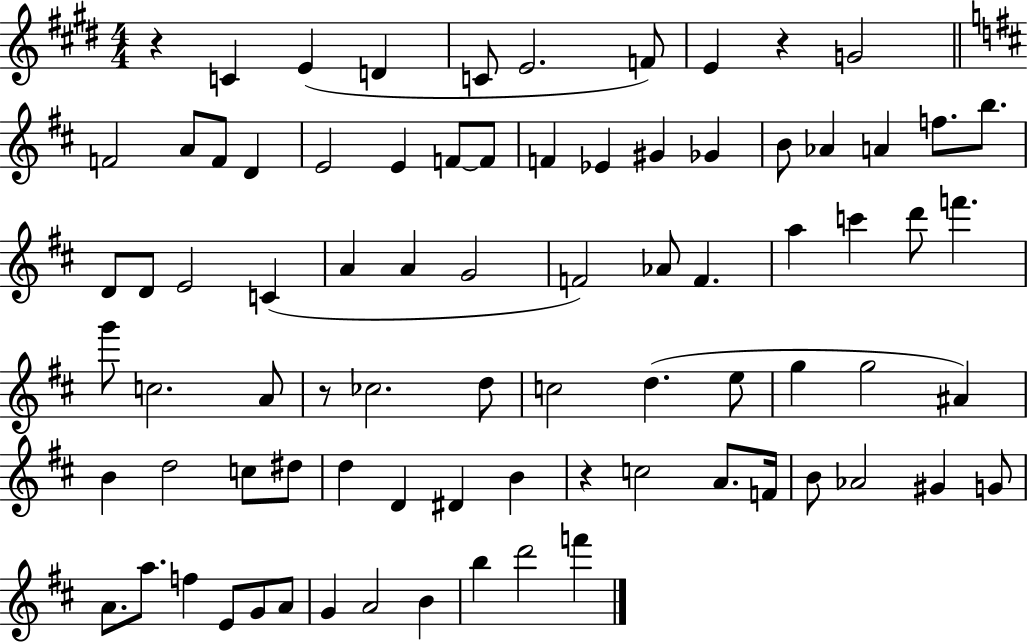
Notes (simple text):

R/q C4/q E4/q D4/q C4/e E4/h. F4/e E4/q R/q G4/h F4/h A4/e F4/e D4/q E4/h E4/q F4/e F4/e F4/q Eb4/q G#4/q Gb4/q B4/e Ab4/q A4/q F5/e. B5/e. D4/e D4/e E4/h C4/q A4/q A4/q G4/h F4/h Ab4/e F4/q. A5/q C6/q D6/e F6/q. G6/e C5/h. A4/e R/e Cb5/h. D5/e C5/h D5/q. E5/e G5/q G5/h A#4/q B4/q D5/h C5/e D#5/e D5/q D4/q D#4/q B4/q R/q C5/h A4/e. F4/s B4/e Ab4/h G#4/q G4/e A4/e. A5/e. F5/q E4/e G4/e A4/e G4/q A4/h B4/q B5/q D6/h F6/q